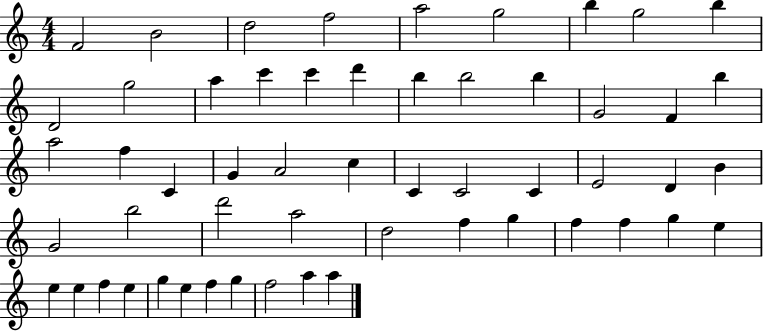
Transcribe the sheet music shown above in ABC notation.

X:1
T:
M:4/4
L:1/8
K:C
F4 B4 | d4 f4 | a4 g4 | b2 g4 b2 |
D4 g4 | a2 c'2 c'2 d'2 | b2 b4 b2 | G4 F2 b2 |
a4 f2 C2 | G2 A4 c2 | C2 C4 C2 | E4 D2 B2 |
G4 b4 | d'4 a4 | d4 f2 g2 | f2 f2 g2 e2 |
e2 e2 f2 e2 | g2 e2 f2 g2 | f4 a2 a2 |]